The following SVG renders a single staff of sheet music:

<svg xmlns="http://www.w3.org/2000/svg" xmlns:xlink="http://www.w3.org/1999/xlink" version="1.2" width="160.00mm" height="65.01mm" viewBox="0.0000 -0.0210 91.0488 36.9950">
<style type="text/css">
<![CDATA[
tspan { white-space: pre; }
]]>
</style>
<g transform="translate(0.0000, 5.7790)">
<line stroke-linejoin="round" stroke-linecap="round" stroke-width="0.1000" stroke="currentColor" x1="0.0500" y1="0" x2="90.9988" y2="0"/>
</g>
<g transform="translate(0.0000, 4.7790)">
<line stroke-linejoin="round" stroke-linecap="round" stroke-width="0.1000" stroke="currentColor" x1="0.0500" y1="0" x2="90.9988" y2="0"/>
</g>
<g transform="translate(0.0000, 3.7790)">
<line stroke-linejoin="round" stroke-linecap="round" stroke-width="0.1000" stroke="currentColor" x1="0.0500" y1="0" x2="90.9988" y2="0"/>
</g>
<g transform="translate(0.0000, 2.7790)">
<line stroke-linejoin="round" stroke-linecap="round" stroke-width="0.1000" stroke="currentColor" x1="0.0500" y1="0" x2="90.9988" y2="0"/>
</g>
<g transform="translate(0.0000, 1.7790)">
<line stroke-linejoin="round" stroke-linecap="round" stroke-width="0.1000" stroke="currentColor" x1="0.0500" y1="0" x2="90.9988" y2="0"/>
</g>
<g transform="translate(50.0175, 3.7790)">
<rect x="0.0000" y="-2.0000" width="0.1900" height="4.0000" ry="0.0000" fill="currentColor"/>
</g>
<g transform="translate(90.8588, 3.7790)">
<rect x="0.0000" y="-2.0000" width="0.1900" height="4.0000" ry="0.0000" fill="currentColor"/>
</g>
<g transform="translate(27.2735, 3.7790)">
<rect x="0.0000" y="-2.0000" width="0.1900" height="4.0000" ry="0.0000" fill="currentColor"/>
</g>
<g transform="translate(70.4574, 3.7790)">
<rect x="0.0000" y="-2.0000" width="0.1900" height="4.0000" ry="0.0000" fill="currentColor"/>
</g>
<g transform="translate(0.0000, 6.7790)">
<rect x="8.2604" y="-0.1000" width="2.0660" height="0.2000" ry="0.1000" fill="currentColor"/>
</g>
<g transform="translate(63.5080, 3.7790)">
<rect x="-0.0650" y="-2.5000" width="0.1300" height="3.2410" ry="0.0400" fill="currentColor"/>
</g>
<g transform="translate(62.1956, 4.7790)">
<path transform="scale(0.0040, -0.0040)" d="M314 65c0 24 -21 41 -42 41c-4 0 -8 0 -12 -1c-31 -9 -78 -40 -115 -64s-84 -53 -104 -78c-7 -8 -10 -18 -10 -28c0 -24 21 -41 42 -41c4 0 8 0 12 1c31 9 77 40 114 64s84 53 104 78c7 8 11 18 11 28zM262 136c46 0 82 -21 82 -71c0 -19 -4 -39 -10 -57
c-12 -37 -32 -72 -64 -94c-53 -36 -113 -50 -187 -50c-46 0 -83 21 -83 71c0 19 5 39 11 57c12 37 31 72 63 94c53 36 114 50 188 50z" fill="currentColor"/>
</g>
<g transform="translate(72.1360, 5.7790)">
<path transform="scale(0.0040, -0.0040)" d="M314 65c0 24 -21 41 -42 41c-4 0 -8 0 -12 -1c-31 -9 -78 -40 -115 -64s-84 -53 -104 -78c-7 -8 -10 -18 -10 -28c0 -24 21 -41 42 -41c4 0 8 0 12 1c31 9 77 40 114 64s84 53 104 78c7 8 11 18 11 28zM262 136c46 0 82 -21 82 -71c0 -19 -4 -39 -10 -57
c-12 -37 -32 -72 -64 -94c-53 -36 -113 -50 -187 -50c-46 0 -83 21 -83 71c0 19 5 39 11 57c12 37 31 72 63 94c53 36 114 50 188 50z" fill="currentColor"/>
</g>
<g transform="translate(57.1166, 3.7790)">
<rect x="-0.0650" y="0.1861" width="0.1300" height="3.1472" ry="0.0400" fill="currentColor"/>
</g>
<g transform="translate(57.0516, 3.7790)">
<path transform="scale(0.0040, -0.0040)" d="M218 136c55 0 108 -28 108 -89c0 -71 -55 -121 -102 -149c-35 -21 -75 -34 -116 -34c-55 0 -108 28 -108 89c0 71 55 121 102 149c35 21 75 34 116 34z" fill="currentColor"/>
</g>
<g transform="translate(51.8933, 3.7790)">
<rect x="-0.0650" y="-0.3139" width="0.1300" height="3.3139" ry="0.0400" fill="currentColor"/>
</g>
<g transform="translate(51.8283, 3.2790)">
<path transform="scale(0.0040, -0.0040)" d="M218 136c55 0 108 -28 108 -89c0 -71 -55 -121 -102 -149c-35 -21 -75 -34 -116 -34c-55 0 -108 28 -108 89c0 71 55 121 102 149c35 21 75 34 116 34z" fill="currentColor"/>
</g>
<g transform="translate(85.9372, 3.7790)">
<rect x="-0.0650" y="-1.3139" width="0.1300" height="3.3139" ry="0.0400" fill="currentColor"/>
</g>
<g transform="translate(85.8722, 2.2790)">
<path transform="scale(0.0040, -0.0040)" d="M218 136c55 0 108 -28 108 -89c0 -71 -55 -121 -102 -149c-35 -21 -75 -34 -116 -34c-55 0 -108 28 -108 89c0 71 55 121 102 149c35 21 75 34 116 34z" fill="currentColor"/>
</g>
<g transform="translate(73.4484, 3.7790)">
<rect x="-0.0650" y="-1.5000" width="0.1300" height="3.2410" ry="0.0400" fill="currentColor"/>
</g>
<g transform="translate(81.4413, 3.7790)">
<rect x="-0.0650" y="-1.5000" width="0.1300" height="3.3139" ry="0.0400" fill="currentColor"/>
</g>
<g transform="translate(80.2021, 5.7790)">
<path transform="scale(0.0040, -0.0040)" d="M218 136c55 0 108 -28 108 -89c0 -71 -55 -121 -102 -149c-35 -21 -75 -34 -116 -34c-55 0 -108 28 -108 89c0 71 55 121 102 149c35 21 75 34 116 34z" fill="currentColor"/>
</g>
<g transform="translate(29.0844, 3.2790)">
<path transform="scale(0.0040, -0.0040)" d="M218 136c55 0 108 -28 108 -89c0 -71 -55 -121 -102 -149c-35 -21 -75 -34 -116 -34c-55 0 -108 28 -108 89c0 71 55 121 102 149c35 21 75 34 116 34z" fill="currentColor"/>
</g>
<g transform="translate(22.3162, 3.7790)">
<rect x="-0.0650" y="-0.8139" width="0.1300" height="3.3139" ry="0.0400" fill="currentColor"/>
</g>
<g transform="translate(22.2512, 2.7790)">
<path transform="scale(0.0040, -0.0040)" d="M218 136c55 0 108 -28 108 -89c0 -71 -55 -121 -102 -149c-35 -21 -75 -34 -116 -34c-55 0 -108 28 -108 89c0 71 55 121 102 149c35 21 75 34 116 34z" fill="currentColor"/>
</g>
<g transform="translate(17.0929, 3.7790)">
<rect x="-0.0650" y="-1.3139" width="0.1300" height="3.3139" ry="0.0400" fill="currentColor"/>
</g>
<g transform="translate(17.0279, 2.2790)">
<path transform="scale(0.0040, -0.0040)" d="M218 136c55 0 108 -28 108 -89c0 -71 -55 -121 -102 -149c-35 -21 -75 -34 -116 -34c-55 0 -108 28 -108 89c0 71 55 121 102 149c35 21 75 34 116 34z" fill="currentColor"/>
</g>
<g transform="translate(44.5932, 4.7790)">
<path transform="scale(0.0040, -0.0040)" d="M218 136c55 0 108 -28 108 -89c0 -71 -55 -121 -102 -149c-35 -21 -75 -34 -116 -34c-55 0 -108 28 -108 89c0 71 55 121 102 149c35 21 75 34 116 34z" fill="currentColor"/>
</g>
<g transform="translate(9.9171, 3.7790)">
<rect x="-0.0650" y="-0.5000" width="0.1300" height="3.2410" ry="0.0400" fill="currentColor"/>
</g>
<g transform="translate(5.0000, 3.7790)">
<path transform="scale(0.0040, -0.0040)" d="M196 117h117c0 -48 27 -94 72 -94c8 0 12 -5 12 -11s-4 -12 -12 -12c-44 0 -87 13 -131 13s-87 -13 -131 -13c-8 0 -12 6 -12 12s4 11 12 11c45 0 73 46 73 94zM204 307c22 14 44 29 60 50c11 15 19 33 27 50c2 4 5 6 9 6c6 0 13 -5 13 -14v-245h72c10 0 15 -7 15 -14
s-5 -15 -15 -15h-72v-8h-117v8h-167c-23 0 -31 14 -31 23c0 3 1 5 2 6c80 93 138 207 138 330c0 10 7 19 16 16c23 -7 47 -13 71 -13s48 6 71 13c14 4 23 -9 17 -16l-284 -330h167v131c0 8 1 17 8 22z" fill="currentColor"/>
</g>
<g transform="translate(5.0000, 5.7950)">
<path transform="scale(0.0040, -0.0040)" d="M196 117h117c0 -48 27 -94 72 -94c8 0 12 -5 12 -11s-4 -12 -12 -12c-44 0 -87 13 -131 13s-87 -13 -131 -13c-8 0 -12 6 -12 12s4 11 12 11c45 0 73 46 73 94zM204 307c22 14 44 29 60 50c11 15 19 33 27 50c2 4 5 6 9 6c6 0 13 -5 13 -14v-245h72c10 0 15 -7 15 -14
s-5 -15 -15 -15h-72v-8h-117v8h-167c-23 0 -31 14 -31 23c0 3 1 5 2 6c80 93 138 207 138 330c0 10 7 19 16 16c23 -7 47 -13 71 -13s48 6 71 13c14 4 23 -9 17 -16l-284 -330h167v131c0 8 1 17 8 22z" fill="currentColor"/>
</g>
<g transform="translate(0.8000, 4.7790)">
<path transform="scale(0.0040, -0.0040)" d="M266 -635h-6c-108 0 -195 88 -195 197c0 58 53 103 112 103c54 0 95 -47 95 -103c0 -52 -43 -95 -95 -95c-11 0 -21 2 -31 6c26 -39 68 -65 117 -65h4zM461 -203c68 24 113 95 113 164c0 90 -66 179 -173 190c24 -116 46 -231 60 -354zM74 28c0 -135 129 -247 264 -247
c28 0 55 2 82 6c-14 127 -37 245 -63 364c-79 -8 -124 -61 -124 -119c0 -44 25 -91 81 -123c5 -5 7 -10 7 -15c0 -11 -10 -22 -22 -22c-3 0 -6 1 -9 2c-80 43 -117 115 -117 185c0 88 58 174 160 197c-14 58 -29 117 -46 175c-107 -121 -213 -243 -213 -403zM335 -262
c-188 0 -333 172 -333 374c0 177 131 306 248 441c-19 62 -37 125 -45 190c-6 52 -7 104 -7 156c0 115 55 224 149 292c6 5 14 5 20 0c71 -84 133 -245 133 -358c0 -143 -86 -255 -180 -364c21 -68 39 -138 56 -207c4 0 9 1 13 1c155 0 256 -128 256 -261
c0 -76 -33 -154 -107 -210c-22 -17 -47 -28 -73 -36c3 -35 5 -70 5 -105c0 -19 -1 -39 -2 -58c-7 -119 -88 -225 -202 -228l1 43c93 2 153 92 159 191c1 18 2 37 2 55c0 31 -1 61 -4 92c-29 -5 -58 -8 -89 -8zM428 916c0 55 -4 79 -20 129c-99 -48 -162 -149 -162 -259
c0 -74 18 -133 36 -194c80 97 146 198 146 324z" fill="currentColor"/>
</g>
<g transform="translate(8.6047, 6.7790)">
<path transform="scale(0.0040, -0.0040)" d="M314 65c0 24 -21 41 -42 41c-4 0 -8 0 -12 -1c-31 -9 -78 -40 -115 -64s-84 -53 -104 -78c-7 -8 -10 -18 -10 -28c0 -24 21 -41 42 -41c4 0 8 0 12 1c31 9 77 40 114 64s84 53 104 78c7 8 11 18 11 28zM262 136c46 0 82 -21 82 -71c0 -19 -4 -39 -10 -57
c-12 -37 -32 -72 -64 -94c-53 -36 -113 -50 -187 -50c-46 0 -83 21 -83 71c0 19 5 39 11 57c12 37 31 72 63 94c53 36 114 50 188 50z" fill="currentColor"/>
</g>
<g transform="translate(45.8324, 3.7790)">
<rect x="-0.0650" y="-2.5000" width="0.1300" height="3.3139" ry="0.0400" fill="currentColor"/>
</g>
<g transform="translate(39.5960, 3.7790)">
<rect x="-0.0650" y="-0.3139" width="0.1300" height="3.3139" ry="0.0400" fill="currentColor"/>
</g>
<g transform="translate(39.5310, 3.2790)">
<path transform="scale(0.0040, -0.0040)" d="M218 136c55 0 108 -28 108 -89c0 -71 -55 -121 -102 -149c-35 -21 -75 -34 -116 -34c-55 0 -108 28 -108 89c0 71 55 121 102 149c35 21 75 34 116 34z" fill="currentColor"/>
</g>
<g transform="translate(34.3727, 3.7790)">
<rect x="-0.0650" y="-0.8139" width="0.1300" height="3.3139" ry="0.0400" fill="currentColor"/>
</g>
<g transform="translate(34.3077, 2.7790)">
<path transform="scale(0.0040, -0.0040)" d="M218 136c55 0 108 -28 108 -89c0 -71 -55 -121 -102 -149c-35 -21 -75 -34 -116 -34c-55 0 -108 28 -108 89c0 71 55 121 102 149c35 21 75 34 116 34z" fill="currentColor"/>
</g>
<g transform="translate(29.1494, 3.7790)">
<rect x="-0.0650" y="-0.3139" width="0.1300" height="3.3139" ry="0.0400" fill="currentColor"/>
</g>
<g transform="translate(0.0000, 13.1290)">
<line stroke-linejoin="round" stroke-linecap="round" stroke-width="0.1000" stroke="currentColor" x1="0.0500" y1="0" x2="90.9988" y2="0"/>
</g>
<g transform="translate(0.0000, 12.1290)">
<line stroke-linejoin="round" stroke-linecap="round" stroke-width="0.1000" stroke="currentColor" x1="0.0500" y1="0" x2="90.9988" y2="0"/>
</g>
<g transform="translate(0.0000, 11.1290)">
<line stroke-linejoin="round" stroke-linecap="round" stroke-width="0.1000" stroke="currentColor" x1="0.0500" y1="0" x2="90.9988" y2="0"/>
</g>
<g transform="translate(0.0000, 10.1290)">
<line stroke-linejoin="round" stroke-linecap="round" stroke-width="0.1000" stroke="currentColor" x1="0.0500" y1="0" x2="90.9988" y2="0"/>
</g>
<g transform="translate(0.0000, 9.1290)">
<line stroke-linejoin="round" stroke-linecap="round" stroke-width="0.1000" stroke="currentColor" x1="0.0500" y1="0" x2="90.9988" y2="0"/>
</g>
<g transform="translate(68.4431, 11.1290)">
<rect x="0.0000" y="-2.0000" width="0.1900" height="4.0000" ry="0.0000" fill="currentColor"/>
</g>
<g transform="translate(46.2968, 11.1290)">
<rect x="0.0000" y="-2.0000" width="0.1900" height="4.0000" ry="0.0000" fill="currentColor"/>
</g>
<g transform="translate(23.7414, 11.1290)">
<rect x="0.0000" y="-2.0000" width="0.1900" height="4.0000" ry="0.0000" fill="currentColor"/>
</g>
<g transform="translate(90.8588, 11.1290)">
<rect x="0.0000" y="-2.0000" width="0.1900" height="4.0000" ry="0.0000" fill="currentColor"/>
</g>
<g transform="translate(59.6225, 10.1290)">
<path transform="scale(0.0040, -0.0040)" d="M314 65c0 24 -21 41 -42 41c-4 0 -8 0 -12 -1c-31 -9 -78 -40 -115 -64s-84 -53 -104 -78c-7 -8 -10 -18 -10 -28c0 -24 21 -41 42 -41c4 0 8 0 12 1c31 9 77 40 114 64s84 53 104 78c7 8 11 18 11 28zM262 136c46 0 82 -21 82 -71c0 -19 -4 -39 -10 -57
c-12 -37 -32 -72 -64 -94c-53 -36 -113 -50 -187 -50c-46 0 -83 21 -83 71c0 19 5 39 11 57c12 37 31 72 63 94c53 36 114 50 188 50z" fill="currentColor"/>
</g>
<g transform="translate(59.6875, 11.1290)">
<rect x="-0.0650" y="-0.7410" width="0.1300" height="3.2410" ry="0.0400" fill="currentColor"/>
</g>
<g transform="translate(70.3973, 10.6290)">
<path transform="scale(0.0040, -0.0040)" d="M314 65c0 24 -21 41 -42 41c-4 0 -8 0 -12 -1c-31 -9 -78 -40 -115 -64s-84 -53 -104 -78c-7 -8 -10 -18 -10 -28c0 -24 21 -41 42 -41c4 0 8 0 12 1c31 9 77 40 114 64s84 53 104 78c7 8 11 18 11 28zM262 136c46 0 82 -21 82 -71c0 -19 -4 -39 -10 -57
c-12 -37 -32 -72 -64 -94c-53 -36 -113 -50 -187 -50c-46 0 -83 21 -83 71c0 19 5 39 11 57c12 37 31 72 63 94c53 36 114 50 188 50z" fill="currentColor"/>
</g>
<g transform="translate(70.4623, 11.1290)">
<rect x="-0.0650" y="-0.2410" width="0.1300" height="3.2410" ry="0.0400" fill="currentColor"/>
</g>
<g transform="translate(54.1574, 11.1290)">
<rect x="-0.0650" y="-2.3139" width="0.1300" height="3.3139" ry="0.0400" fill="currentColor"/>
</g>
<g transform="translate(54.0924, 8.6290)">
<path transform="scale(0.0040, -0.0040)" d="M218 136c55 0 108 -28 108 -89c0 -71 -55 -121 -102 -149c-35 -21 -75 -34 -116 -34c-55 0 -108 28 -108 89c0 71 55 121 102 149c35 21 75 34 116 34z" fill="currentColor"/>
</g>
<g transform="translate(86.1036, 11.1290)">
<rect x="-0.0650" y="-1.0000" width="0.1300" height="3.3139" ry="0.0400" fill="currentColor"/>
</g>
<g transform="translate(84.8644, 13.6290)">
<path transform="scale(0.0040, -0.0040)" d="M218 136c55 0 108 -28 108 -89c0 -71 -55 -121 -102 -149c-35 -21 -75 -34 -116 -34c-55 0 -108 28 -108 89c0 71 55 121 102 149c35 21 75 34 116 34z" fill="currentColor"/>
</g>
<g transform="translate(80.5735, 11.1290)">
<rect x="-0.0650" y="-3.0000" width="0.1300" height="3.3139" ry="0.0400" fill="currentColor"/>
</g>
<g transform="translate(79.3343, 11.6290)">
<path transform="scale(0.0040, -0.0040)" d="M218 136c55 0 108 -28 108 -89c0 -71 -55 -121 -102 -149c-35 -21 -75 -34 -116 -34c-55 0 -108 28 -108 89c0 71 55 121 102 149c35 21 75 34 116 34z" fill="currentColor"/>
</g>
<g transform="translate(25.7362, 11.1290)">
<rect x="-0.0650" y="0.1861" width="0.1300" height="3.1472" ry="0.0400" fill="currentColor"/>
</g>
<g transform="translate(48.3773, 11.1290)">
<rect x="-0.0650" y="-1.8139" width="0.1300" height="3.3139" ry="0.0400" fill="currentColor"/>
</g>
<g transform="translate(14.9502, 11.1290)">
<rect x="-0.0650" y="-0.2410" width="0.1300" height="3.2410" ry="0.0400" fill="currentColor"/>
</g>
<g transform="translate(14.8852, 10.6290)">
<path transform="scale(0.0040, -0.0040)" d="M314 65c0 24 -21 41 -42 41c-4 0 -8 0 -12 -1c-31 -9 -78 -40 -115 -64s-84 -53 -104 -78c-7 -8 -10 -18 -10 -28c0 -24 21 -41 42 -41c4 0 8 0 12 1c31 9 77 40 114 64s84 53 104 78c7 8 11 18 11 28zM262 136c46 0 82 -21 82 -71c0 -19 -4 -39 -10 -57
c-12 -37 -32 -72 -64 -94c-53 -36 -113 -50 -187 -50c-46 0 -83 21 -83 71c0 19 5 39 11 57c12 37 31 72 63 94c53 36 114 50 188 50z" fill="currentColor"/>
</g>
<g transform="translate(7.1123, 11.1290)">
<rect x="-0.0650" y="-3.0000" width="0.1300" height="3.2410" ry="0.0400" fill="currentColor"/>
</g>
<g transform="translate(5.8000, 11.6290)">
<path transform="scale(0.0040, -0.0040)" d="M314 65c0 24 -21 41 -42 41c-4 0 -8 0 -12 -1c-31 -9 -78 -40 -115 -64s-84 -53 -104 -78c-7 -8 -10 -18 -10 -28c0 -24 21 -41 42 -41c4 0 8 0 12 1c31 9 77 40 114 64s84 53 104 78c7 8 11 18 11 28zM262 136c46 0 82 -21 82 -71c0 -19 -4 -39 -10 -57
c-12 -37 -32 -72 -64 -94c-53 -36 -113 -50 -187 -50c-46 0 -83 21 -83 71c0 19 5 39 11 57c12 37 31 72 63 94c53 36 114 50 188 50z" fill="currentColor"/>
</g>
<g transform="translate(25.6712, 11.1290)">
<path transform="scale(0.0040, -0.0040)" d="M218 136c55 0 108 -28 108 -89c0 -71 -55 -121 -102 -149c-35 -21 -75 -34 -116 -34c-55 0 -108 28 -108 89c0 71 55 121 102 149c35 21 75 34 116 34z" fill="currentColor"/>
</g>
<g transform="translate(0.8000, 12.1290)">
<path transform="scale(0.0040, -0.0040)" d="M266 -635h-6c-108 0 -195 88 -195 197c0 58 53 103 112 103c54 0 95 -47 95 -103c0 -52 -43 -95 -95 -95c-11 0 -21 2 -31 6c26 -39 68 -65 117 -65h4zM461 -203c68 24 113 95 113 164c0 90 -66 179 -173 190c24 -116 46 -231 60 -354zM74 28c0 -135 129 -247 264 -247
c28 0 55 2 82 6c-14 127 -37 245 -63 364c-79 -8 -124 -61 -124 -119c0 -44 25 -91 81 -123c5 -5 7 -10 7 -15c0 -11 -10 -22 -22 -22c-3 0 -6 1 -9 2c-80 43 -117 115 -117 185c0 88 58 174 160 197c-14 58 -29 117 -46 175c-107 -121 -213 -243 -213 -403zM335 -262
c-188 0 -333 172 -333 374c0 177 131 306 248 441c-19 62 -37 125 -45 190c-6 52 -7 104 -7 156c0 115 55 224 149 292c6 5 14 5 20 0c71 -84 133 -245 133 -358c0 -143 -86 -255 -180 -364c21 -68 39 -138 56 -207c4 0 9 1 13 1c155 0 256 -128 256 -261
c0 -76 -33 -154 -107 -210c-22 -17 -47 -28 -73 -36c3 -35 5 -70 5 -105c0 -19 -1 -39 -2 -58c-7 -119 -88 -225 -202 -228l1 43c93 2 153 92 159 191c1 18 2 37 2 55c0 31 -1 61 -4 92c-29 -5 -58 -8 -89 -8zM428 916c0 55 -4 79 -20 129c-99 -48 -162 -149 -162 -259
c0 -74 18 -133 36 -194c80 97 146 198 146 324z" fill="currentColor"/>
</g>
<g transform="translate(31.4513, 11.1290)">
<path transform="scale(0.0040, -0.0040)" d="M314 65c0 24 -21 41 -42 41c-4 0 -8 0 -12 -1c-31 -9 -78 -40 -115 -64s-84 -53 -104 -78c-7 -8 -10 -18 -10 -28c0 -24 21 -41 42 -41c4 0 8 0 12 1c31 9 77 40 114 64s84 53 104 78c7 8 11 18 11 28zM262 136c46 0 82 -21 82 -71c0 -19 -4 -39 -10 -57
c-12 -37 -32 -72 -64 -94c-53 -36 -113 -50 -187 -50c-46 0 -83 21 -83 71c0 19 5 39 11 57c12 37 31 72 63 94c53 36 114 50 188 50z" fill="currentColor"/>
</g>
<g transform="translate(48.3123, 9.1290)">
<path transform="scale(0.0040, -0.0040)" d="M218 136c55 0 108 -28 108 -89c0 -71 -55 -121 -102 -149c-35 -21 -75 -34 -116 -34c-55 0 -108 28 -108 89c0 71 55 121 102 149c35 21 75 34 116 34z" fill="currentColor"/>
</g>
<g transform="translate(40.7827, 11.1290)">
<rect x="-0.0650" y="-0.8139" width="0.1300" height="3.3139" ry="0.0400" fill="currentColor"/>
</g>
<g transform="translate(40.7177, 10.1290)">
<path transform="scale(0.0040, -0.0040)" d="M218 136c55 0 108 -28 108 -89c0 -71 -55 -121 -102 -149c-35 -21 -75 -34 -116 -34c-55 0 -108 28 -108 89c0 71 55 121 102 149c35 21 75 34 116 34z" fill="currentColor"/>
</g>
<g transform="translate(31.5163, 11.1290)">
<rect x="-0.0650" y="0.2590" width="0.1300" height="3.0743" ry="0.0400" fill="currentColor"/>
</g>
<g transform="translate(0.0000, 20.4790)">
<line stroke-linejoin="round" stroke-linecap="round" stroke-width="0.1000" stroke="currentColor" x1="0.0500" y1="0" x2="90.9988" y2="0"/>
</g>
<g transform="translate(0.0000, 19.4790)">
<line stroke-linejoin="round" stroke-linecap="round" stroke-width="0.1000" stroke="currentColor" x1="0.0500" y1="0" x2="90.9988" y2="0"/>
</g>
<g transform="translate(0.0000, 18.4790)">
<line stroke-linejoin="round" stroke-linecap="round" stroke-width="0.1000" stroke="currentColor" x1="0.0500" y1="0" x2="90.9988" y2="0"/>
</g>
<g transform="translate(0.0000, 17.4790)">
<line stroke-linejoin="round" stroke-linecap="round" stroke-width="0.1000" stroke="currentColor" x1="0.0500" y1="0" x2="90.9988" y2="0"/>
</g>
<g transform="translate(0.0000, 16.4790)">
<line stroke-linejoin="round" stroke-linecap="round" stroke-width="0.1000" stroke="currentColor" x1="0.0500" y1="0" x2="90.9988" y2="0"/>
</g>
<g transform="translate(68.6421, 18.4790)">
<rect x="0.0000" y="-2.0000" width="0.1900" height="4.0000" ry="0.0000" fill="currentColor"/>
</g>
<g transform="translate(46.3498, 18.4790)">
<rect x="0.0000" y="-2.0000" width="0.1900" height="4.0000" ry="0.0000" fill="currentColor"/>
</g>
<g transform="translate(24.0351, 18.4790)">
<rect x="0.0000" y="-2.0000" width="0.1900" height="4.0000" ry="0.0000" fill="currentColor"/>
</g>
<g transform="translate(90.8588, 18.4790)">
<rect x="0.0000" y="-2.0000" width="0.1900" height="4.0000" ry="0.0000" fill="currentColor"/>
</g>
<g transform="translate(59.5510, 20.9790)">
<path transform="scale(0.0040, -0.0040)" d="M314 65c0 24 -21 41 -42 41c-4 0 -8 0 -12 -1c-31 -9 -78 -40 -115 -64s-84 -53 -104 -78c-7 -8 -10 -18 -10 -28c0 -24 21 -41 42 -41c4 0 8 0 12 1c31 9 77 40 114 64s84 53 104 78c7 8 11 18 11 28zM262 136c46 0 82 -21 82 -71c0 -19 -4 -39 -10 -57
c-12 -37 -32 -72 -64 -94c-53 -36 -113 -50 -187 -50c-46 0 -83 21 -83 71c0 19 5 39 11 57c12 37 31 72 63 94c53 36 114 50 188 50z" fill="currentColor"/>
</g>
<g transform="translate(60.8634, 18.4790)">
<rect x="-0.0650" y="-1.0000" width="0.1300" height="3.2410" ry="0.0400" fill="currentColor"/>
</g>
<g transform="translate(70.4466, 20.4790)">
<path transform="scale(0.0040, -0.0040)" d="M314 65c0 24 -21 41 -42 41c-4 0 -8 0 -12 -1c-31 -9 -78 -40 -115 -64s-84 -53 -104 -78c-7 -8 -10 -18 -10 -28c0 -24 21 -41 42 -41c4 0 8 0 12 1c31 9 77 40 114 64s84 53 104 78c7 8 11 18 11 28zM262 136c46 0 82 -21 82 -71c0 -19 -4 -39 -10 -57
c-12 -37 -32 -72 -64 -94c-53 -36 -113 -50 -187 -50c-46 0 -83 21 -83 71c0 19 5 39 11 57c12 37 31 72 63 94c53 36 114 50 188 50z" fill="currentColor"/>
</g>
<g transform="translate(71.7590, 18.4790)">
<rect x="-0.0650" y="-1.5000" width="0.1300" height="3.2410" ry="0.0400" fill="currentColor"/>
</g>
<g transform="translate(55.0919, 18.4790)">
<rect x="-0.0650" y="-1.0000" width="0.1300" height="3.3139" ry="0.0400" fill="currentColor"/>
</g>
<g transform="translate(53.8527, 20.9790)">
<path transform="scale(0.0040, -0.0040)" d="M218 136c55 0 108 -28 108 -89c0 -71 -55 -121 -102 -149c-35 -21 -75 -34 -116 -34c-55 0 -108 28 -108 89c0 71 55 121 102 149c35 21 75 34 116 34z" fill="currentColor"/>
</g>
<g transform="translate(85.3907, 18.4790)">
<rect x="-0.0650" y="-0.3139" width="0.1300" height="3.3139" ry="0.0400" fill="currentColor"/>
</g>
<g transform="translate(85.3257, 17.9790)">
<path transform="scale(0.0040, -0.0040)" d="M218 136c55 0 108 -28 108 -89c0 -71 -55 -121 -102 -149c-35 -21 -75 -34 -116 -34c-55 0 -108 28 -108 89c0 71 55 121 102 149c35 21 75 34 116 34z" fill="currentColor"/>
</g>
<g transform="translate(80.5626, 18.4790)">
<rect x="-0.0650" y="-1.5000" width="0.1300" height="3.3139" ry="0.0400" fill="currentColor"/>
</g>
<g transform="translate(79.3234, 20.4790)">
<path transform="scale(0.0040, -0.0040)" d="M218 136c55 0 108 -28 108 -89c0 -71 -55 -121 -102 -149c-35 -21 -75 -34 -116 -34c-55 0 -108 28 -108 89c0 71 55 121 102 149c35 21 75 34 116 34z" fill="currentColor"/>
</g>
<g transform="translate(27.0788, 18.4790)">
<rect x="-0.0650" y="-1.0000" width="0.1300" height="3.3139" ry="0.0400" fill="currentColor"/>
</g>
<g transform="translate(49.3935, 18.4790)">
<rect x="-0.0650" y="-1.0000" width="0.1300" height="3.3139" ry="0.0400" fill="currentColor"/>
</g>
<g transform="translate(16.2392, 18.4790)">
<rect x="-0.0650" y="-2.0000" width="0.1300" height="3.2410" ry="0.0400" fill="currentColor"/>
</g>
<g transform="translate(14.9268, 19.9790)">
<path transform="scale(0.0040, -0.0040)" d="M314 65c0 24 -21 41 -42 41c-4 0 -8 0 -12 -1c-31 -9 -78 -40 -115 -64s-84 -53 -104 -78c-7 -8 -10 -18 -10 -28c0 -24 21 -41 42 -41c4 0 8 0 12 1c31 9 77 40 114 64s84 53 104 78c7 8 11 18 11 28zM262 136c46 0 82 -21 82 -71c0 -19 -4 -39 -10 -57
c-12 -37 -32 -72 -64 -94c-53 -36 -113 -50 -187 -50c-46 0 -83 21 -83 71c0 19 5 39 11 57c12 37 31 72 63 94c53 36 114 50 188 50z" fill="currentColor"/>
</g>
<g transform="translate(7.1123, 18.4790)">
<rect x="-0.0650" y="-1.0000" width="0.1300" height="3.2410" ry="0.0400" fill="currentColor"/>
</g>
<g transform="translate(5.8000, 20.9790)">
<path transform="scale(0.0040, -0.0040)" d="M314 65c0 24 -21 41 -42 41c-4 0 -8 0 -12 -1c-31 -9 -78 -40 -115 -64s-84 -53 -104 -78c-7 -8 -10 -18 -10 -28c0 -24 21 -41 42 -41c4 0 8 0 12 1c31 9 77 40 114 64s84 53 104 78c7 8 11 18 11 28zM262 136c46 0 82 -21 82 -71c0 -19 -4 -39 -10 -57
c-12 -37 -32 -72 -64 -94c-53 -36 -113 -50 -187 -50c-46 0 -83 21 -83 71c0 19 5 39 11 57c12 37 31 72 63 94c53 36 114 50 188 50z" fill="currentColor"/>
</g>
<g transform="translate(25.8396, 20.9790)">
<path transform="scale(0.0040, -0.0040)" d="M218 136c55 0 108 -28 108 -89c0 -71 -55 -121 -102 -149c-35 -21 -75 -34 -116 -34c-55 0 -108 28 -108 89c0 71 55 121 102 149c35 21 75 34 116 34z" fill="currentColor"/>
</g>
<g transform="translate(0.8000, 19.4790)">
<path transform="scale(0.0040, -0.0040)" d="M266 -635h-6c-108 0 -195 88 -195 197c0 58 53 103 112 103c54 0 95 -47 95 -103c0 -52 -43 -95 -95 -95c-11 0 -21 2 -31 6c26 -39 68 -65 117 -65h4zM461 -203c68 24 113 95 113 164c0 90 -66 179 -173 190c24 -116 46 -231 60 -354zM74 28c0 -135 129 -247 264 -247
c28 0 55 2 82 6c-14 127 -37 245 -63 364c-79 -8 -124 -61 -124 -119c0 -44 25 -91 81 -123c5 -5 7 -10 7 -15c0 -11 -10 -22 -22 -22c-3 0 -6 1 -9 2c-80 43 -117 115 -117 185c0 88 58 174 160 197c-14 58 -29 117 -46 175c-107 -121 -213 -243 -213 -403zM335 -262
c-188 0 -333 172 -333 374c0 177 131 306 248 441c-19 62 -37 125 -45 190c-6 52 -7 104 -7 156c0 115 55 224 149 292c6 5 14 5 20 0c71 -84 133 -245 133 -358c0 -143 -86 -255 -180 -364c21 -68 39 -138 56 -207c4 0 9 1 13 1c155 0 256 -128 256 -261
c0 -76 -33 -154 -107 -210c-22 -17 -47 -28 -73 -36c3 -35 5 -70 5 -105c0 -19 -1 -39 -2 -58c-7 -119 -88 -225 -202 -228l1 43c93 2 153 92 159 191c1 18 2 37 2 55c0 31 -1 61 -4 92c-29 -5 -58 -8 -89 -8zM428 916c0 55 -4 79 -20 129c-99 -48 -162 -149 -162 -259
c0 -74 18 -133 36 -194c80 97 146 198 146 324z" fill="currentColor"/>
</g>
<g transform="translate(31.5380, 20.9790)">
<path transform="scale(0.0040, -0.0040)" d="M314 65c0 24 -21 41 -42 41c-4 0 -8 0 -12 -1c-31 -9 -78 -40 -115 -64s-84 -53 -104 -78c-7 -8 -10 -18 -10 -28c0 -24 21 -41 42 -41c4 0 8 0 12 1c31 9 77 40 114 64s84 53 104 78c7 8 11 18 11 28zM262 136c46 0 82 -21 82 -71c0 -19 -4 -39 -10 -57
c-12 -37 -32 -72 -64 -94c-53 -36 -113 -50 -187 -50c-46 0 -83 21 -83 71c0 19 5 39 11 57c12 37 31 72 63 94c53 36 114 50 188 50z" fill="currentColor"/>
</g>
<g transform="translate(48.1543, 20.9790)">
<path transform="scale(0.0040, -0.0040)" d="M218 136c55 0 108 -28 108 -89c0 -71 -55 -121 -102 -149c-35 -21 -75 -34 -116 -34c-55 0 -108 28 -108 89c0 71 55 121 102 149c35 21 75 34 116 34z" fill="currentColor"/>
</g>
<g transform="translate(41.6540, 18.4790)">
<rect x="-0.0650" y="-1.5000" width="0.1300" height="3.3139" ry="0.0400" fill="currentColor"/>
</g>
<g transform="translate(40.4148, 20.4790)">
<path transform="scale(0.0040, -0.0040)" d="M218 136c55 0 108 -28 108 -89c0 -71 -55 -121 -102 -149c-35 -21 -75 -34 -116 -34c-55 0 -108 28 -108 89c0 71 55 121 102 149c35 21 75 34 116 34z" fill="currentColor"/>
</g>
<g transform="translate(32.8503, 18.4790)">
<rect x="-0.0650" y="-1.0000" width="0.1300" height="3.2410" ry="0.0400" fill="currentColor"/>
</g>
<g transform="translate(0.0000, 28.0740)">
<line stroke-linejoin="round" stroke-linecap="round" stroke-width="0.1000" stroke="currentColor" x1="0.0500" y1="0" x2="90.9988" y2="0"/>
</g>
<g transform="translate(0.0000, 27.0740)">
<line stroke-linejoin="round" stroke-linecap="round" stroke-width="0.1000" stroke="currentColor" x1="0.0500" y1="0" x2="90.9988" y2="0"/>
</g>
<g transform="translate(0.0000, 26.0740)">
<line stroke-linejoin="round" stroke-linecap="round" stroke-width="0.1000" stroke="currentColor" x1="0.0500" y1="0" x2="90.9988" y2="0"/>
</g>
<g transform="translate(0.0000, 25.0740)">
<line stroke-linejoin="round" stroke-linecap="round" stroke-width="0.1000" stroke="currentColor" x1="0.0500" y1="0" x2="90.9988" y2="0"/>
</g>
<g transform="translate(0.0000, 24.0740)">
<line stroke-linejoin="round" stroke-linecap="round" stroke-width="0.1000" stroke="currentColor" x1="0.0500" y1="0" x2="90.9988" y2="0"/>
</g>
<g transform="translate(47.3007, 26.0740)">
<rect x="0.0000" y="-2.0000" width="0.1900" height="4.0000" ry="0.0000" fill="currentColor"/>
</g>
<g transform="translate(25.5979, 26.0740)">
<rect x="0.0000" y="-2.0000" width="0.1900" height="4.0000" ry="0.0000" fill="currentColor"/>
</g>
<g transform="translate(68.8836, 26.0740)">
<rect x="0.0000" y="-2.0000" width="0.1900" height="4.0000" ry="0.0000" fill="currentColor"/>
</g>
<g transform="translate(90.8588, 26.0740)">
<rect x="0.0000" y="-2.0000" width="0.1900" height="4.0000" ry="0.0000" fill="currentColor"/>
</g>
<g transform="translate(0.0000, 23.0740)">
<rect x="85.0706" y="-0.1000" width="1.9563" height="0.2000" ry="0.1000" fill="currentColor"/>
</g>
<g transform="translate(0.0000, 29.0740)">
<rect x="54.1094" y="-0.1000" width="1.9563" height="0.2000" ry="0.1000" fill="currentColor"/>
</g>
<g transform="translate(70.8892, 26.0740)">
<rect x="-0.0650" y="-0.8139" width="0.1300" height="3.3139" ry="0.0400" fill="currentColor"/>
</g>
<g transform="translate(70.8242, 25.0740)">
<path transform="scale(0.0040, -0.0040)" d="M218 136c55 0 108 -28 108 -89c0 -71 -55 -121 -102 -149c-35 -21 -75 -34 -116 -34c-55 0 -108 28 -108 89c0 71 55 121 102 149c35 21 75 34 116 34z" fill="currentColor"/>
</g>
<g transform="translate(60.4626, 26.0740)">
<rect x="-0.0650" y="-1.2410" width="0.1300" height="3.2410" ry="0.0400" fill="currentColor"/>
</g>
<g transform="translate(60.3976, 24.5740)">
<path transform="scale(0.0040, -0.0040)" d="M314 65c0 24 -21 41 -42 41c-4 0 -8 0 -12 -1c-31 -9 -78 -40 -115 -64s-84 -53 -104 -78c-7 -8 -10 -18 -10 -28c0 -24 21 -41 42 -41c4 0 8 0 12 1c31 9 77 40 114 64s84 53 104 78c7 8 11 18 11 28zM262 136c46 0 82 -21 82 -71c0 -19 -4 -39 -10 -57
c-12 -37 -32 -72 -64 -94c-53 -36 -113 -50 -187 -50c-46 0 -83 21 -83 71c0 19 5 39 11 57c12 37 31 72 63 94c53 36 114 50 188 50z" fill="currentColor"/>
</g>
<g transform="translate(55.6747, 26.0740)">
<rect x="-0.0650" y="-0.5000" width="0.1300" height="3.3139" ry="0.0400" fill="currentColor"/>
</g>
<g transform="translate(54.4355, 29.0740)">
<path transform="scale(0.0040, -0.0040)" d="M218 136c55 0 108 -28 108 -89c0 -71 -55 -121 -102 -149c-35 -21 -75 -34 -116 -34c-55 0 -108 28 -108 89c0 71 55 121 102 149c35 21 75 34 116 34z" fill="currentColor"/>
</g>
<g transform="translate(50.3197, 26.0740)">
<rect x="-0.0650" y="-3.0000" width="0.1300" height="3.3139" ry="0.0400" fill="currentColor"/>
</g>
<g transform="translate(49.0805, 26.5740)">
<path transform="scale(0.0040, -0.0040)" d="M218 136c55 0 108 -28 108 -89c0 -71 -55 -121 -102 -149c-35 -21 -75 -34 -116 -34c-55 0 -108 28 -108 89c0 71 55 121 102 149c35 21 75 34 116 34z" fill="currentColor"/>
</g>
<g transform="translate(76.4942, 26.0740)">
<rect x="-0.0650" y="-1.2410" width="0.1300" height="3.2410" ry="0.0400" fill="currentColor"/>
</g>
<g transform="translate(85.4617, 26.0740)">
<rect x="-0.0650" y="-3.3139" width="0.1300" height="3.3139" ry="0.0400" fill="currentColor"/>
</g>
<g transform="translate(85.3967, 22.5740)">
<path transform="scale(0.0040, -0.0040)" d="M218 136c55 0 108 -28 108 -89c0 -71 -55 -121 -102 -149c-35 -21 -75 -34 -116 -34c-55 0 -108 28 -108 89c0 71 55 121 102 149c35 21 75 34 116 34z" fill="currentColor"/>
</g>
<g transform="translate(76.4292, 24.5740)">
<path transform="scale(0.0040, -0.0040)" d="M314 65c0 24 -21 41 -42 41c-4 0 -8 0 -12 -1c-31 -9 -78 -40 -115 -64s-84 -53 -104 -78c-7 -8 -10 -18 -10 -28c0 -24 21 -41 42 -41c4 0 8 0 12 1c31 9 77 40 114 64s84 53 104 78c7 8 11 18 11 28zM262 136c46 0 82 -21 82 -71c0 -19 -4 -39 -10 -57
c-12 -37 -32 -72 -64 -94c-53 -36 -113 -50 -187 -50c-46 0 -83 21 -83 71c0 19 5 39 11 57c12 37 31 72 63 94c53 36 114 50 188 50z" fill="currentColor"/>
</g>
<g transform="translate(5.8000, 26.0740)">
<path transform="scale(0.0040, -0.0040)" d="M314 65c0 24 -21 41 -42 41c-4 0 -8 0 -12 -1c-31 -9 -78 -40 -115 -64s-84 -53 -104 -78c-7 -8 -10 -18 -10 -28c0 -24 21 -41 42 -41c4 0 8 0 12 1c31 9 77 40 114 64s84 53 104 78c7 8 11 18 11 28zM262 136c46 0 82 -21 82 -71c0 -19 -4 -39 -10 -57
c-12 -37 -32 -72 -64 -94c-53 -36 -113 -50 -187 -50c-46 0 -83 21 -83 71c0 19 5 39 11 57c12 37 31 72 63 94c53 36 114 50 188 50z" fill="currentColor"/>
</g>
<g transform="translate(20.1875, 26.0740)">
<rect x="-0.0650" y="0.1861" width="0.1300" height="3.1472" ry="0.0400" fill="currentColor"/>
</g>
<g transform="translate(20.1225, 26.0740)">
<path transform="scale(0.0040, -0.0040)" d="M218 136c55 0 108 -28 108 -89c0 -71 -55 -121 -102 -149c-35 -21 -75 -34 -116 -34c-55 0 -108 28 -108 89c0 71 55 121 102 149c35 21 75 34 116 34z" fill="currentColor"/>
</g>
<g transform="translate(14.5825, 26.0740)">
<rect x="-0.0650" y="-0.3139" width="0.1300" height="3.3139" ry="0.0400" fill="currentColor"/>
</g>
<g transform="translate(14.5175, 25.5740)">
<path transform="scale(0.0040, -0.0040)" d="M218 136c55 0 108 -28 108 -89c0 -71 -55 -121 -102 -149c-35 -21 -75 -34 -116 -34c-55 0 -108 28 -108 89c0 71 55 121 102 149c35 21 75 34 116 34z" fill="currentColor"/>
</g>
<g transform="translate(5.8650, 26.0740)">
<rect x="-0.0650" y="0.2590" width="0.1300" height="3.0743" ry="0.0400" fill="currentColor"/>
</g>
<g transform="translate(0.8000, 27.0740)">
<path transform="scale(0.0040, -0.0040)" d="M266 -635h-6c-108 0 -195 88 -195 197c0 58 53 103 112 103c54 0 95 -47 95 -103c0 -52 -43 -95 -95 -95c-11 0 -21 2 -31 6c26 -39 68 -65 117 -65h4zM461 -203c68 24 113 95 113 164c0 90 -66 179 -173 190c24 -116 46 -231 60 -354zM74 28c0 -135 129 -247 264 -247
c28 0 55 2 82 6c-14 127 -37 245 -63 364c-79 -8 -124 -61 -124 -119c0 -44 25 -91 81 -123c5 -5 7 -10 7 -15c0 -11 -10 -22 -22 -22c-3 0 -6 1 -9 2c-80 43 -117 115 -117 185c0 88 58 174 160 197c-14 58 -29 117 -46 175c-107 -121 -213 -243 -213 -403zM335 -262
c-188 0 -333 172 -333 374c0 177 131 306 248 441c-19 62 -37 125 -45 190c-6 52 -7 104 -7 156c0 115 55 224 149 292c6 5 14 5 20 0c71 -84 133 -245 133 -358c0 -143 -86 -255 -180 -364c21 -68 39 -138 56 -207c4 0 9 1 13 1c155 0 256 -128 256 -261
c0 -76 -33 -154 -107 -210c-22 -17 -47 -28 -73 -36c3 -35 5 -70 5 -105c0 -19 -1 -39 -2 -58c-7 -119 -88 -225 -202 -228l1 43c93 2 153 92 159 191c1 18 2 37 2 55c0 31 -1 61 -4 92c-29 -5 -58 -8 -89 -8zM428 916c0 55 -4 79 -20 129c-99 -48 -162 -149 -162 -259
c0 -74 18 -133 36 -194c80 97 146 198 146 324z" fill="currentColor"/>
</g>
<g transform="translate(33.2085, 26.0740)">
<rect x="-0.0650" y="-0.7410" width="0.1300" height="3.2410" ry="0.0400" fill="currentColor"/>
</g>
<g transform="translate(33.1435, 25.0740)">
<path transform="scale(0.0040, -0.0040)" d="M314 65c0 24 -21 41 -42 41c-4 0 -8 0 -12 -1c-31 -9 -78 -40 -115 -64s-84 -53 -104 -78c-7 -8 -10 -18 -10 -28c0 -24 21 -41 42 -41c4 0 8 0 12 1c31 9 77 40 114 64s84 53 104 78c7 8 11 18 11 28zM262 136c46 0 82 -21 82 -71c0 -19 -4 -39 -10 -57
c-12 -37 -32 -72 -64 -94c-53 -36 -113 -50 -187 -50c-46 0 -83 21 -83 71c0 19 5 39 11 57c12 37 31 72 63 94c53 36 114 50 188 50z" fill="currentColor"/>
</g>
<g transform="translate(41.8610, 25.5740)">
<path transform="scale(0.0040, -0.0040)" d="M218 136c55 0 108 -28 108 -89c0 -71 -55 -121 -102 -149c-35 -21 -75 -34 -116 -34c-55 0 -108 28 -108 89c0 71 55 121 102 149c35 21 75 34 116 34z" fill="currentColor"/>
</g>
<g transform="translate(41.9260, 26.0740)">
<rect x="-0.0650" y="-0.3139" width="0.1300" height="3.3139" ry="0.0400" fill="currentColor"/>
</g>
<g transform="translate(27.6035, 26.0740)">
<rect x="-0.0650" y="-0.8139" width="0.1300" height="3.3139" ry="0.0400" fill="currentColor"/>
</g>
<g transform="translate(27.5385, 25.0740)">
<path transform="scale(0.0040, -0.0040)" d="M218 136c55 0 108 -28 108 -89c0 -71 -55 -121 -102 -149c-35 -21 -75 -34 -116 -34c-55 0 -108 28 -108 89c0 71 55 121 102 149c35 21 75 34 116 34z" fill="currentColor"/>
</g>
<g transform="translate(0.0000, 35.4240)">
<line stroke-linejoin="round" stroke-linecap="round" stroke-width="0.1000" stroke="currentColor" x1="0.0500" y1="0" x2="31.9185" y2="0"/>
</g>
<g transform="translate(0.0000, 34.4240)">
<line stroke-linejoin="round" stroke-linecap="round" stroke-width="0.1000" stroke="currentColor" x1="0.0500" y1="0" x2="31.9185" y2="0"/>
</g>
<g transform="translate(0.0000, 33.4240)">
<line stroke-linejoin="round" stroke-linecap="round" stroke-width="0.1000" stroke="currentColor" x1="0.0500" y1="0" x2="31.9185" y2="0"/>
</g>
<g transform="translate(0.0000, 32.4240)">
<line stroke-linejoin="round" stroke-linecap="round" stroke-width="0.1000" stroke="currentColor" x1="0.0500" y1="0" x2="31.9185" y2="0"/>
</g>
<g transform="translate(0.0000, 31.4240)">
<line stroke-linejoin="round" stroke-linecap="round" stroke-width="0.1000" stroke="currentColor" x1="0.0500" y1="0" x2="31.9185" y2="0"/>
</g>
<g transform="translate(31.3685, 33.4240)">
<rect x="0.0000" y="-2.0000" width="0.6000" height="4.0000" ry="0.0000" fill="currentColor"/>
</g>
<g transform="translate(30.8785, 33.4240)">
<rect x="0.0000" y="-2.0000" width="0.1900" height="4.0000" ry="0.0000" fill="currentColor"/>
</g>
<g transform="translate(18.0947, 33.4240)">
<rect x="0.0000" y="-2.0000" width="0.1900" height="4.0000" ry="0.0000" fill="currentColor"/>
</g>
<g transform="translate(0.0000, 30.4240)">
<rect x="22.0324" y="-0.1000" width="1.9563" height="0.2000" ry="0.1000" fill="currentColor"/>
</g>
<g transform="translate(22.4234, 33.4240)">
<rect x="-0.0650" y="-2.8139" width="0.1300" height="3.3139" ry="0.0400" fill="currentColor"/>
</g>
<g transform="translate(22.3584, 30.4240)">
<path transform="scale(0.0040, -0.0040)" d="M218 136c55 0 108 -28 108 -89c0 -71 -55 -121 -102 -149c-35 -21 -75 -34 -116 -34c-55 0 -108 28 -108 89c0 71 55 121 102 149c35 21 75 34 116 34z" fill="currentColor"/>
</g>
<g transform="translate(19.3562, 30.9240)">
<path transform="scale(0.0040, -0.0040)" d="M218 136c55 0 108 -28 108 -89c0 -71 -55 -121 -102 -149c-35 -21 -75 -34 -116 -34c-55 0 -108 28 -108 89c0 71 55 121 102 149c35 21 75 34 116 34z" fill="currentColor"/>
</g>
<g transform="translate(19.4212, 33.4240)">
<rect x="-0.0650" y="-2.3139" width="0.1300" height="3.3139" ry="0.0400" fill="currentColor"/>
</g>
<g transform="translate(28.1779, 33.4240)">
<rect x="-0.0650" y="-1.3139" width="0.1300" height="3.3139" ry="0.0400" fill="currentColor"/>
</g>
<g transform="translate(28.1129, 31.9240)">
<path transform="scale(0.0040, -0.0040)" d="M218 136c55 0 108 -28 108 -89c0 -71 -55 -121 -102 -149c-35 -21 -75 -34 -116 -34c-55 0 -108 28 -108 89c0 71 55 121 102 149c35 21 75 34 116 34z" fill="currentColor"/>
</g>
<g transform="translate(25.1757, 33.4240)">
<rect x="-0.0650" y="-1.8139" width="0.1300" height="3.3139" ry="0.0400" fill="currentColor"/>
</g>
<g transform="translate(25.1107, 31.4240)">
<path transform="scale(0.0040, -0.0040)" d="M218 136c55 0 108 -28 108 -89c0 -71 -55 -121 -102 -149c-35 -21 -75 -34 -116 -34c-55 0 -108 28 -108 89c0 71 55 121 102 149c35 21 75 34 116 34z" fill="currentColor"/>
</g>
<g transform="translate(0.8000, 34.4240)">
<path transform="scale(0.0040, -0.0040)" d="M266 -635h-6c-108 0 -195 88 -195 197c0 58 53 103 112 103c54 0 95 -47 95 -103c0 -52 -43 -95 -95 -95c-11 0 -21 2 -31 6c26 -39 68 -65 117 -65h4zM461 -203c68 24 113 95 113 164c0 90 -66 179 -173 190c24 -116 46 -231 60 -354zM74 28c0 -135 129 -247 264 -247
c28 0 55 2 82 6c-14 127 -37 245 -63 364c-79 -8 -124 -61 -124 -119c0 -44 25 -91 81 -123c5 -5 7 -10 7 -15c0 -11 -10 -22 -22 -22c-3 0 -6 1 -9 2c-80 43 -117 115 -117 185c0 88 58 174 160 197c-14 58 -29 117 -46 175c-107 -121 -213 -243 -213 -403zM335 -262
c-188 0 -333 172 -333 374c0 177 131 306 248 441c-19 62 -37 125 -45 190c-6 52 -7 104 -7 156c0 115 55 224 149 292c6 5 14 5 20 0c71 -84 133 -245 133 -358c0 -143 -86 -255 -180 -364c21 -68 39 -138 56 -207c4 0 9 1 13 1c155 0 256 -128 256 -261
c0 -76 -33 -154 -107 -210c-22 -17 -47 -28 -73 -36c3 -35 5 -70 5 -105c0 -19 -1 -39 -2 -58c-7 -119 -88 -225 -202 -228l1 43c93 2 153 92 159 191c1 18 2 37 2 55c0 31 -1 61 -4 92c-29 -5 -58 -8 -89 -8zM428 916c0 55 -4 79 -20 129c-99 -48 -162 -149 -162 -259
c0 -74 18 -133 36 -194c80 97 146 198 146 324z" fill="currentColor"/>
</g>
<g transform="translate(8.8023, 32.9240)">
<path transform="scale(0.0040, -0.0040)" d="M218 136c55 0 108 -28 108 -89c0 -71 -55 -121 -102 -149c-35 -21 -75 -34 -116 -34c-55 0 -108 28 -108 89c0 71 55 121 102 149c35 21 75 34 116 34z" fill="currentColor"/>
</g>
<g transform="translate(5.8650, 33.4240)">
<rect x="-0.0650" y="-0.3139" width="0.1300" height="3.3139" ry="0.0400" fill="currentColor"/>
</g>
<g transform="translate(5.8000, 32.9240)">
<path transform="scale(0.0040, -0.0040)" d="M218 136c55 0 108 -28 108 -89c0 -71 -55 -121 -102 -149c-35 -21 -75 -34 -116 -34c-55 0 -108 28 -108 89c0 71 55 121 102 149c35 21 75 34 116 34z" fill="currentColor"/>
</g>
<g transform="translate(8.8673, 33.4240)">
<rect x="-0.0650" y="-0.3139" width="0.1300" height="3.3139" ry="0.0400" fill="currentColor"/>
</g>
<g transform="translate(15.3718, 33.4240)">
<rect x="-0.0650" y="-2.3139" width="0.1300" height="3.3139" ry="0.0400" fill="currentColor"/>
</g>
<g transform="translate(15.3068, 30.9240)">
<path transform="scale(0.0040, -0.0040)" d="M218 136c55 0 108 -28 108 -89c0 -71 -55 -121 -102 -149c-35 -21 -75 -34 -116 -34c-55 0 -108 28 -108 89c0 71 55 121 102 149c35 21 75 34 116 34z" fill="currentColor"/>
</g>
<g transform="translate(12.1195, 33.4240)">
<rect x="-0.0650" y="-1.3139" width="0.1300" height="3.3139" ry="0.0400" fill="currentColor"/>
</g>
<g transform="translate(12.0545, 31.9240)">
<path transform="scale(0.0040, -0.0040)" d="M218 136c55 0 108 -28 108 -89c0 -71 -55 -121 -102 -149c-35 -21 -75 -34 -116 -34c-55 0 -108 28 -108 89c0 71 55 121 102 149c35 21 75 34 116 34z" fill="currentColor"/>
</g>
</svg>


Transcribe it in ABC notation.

X:1
T:
M:4/4
L:1/8
K:C
C4 e2 d2 | c2 d2 c2 G2 | c2 B2 G4 | E4 E2 e2 |
A4 c4 | B2 B4 d2 | f2 g2 d4 | c4 A2 D2 |
D4 F4 | D2 D4 E2 | D2 D2 D4 | E4 E2 c2 |
B4 c2 B2 | d2 d4 c2 | A2 C2 e4 | d2 e4 b2 |
c2 c2 e2 g2 | g2 a2 f2 e2 |]